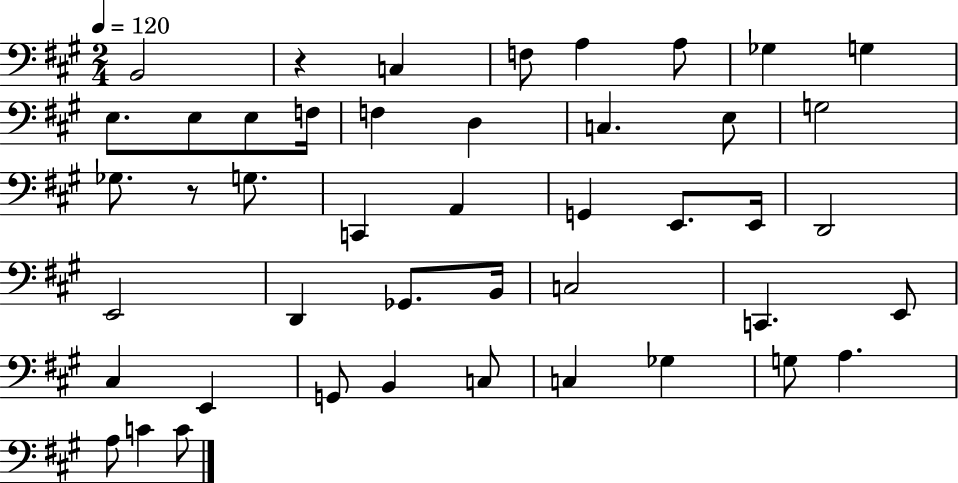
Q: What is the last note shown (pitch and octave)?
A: C4